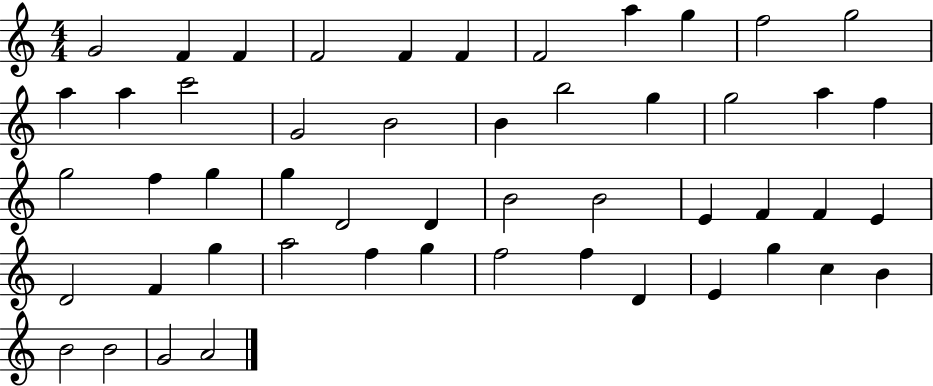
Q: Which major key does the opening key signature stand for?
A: C major